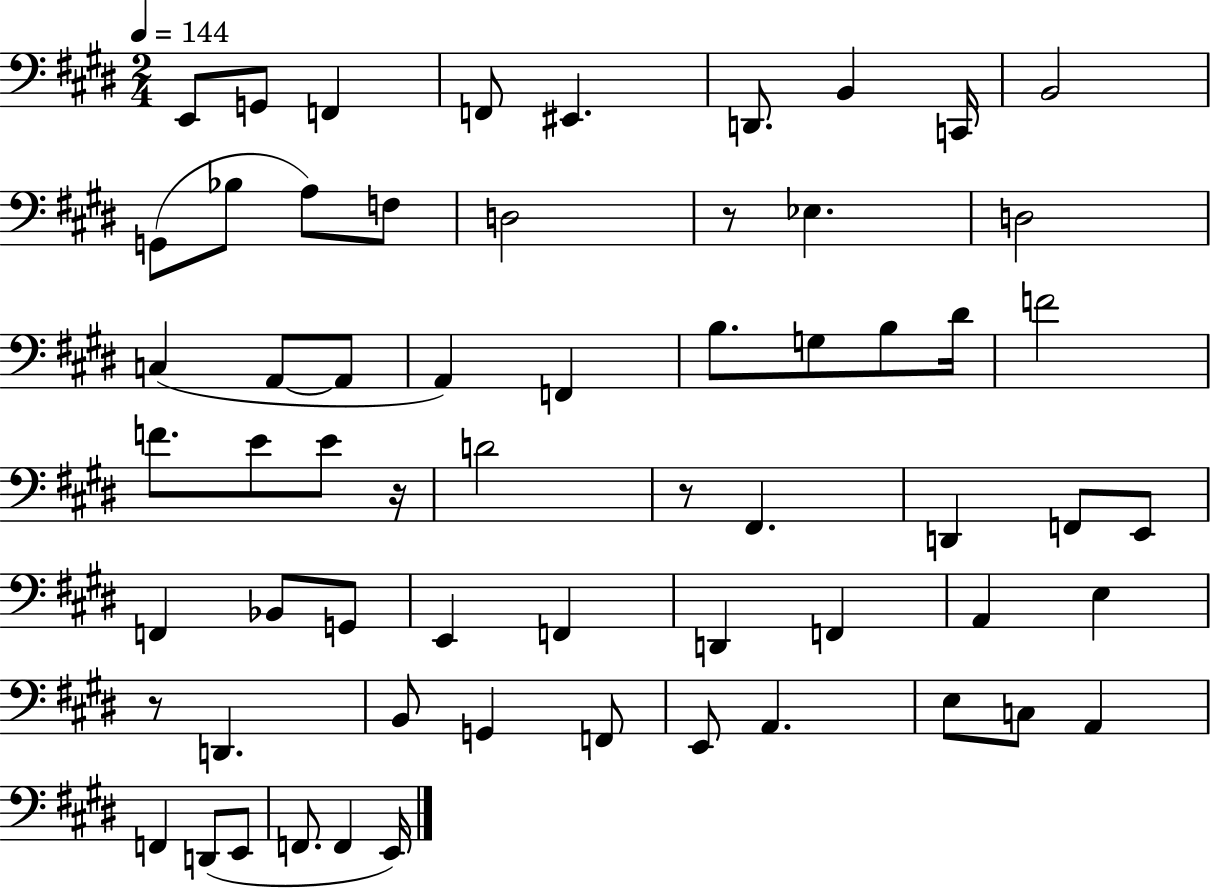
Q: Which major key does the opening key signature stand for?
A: E major